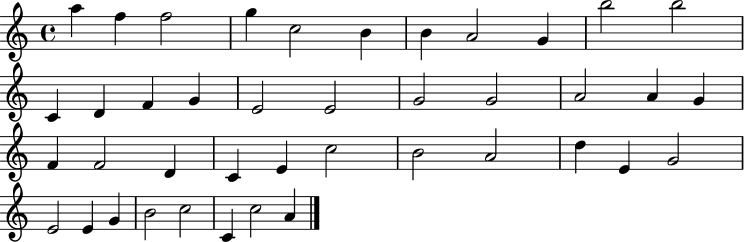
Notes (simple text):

A5/q F5/q F5/h G5/q C5/h B4/q B4/q A4/h G4/q B5/h B5/h C4/q D4/q F4/q G4/q E4/h E4/h G4/h G4/h A4/h A4/q G4/q F4/q F4/h D4/q C4/q E4/q C5/h B4/h A4/h D5/q E4/q G4/h E4/h E4/q G4/q B4/h C5/h C4/q C5/h A4/q